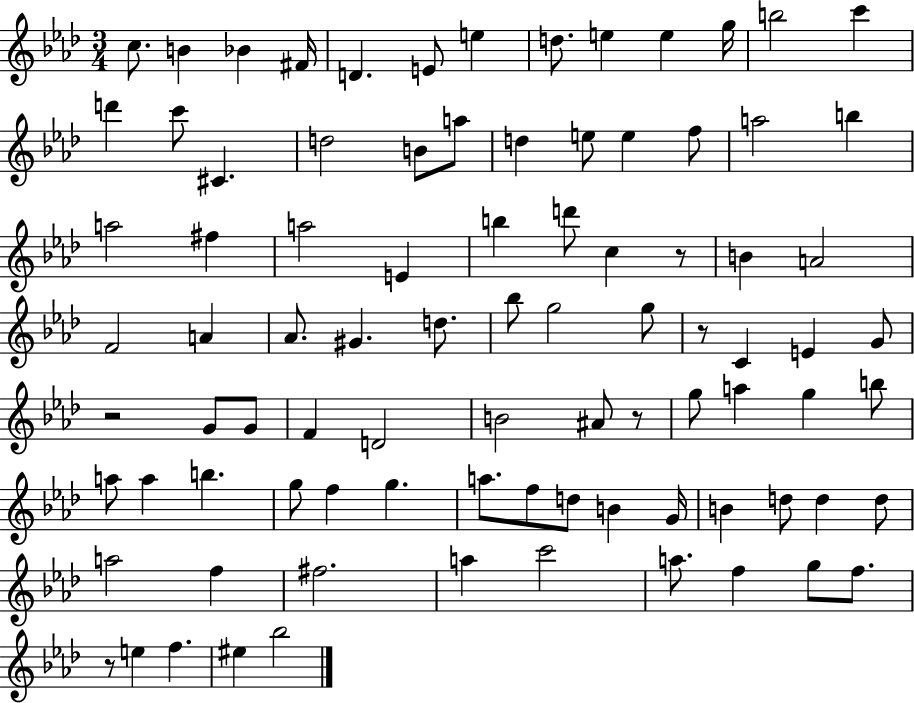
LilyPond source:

{
  \clef treble
  \numericTimeSignature
  \time 3/4
  \key aes \major
  c''8. b'4 bes'4 fis'16 | d'4. e'8 e''4 | d''8. e''4 e''4 g''16 | b''2 c'''4 | \break d'''4 c'''8 cis'4. | d''2 b'8 a''8 | d''4 e''8 e''4 f''8 | a''2 b''4 | \break a''2 fis''4 | a''2 e'4 | b''4 d'''8 c''4 r8 | b'4 a'2 | \break f'2 a'4 | aes'8. gis'4. d''8. | bes''8 g''2 g''8 | r8 c'4 e'4 g'8 | \break r2 g'8 g'8 | f'4 d'2 | b'2 ais'8 r8 | g''8 a''4 g''4 b''8 | \break a''8 a''4 b''4. | g''8 f''4 g''4. | a''8. f''8 d''8 b'4 g'16 | b'4 d''8 d''4 d''8 | \break a''2 f''4 | fis''2. | a''4 c'''2 | a''8. f''4 g''8 f''8. | \break r8 e''4 f''4. | eis''4 bes''2 | \bar "|."
}